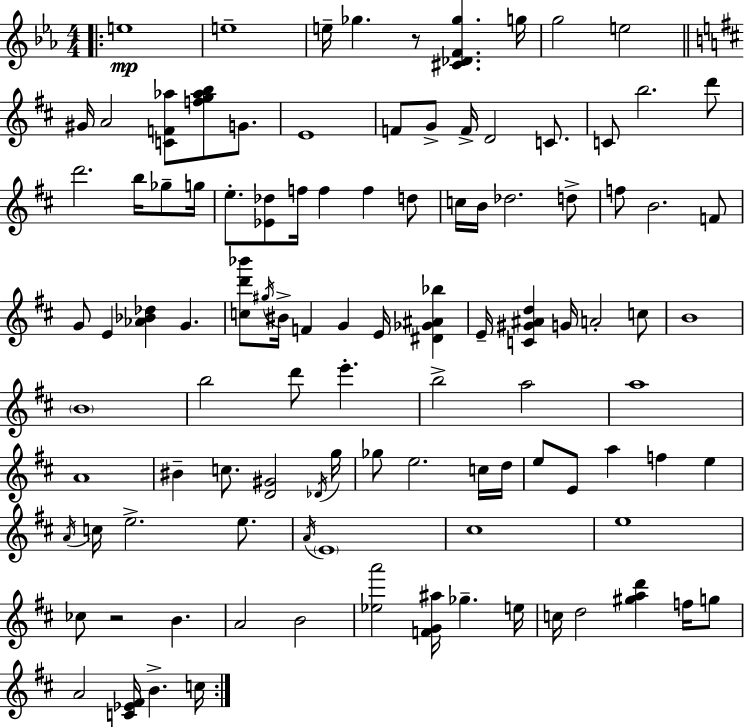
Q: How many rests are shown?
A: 2